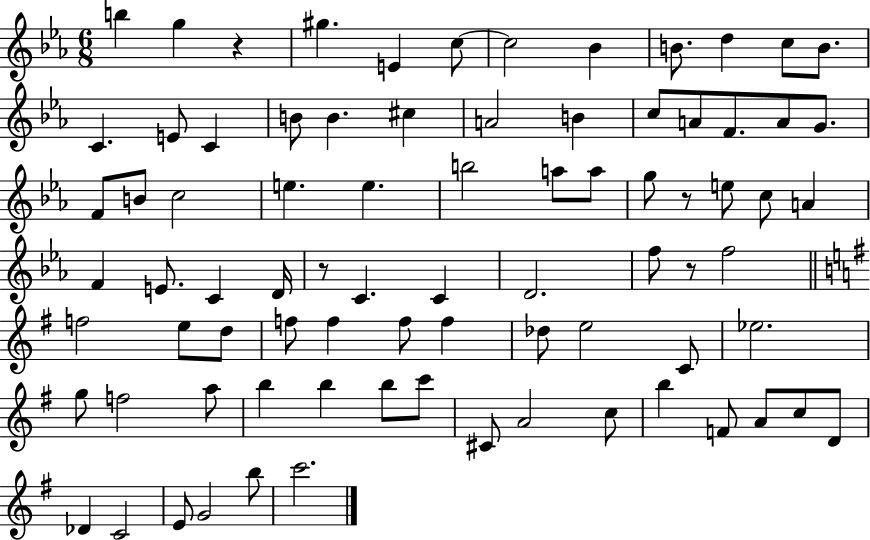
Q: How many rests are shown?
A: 4